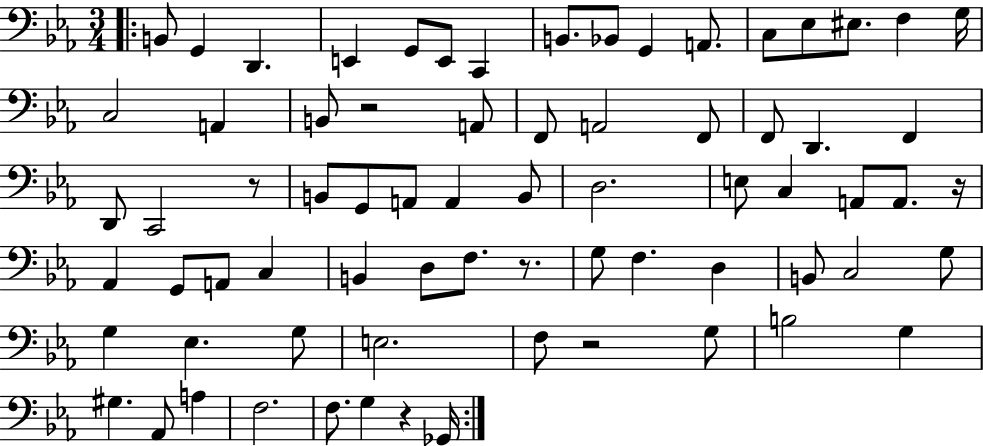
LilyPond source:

{
  \clef bass
  \numericTimeSignature
  \time 3/4
  \key ees \major
  \repeat volta 2 { \bar ".|:" b,8 g,4 d,4. | e,4 g,8 e,8 c,4 | b,8. bes,8 g,4 a,8. | c8 ees8 eis8. f4 g16 | \break c2 a,4 | b,8 r2 a,8 | f,8 a,2 f,8 | f,8 d,4. f,4 | \break d,8 c,2 r8 | b,8 g,8 a,8 a,4 b,8 | d2. | e8 c4 a,8 a,8. r16 | \break aes,4 g,8 a,8 c4 | b,4 d8 f8. r8. | g8 f4. d4 | b,8 c2 g8 | \break g4 ees4. g8 | e2. | f8 r2 g8 | b2 g4 | \break gis4. aes,8 a4 | f2. | f8. g4 r4 ges,16 | }
}